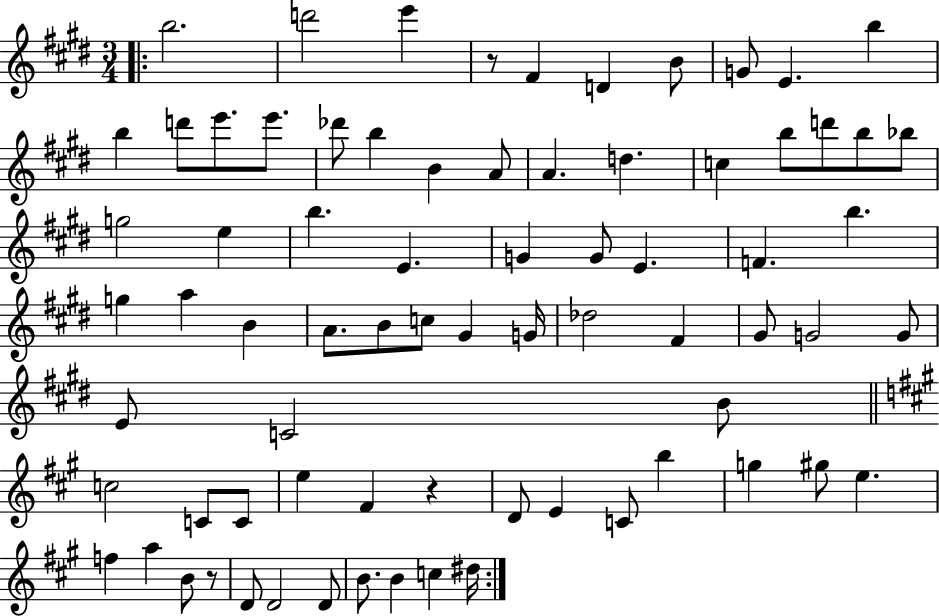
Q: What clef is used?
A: treble